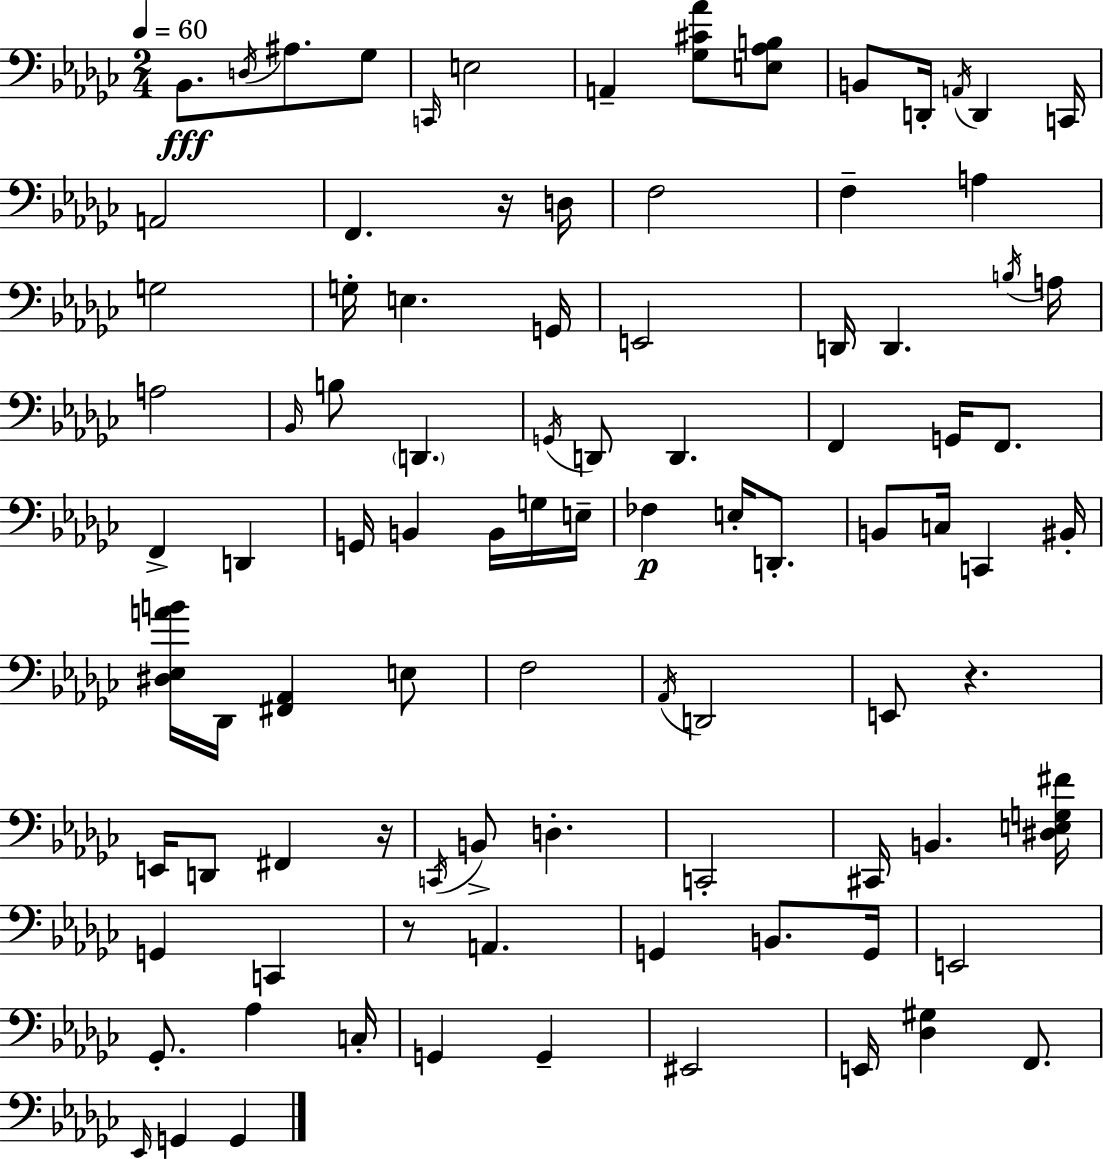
{
  \clef bass
  \numericTimeSignature
  \time 2/4
  \key ees \minor
  \tempo 4 = 60
  bes,8.\fff \acciaccatura { d16 } ais8. ges8 | \grace { c,16 } e2 | a,4-- <ges cis' aes'>8 <e aes b>8 | b,8 d,16-. \acciaccatura { a,16 } d,4 c,16 | \break a,2 | f,4. r16 d16 | f2 | f4-- a4 | \break g2 | g16-. e4. g,16 | e,2 | d,16 d,4. \acciaccatura { b16 } a16 | \break a2 | \grace { bes,16 } b8 \parenthesize d,4. | \acciaccatura { g,16 } d,8 d,4. | f,4 g,16 f,8. | \break f,4-> d,4 | g,16 b,4 b,16 g16 e16-- | fes4\p e16-. d,8.-. | b,8 c16 c,4 bis,16-. | \break <dis ees a' b'>16 des,16 <fis, aes,>4 e8 | f2 | \acciaccatura { aes,16 } d,2 | e,8 r4. | \break e,16 d,8 fis,4 r16 | \acciaccatura { c,16 } b,8-> d4.-. | c,2-. | cis,16 b,4. <dis e g fis'>16 | \break g,4 c,4 | r8 a,4. | g,4 b,8. g,16 | e,2 | \break ges,8.-. aes4 c16-. | g,4 g,4-- | eis,2 | e,16 <des gis>4 f,8. | \break \grace { ees,16 } g,4 g,4 | \bar "|."
}